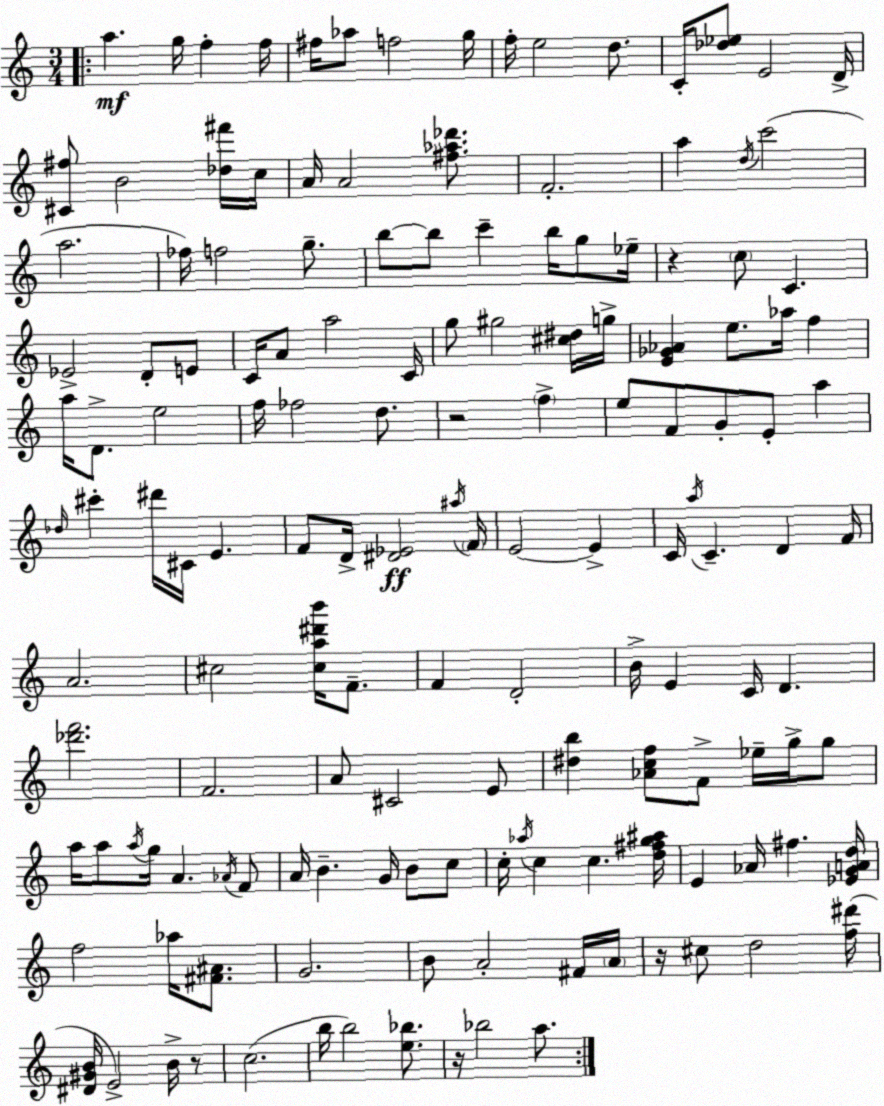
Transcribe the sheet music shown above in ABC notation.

X:1
T:
M:3/4
L:1/8
K:Am
|: !mf!a3 g/2 .f2 f/2 | ^f/2 _a =f4 g/2 | .f/2 e4 d3/2 | .C/2 [_d_e] =E4 !accent!=D/2 |
[^C^f] B4 [_d^f']/2 =c/2 | A/2 A4 [^f_a_d']3/2 | .F6 | a2 {/d/2} (c'4 |
a6 | _f/2) =f4 !tenuto!g3/2 | b- b !tenuto!c'2 b/2 g !tenuto!_e/2 | z2 c C3 |
!accent!_E4 .D =E | C/2 A a4 C/2 | g ^g4 [^c^d]/2 !accent!=g/2 | [E_G_A]2 e3/2 _a/2 f2 |
a/2 !accent!D3/2 e4 | f/2 _f4 d3/2 | z4 !accent!f2 | e F .G .E a2 |
{_d/2} .^c'2 ^d'/2 ^C/2 E3 | F !accent!D/2 !ff![^D_E]4 {/^a/2} F/2 | E4- !accent!E2 | C/2 {/a/2} !tenuto!C3 D2 F/2 |
A6 | ^c4 [^ca^d'b']/2 !tenuto!F3/2 | F2 .D4 | !accent!B/2 E2 C/2 D3 |
[_d'f']6 | F6 | A ^C4 E | [^db]2 [_Acf] !accent!F !tenuto!_e/2 !accent!g/2 g |
a/2 a {/a/2} g/2 A3 {/_A/2} F | A/2 !tenuto!B3 G/2 B c | .c/2 {/_a/2} c2 c3 [d^fg^a]/2 | E2 _A/2 ^f3 [_EG=Ad]/2 |
f4 _a/2 [^F^A]3/2 | G6 | B .A4 ^F/2 A/2 | z/2 ^c d4 ([f^d']/2 |
[^D^GB]/2 !accent!E4) !accent!B/2 z | (c6 | b/2 b4) [e_b]3/2 | z/2 _b4 a3/2 :|